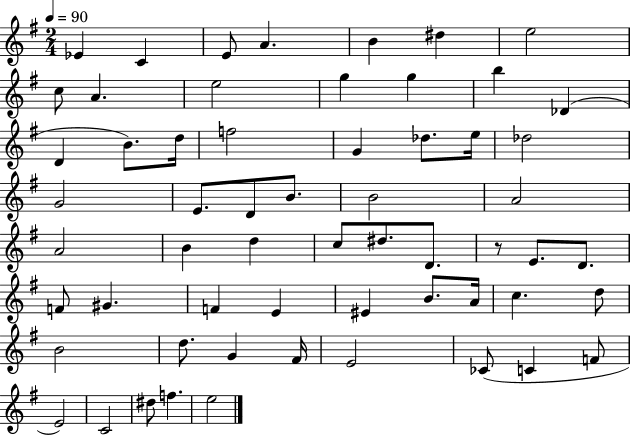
{
  \clef treble
  \numericTimeSignature
  \time 2/4
  \key g \major
  \tempo 4 = 90
  ees'4 c'4 | e'8 a'4. | b'4 dis''4 | e''2 | \break c''8 a'4. | e''2 | g''4 g''4 | b''4 des'4( | \break d'4 b'8.) d''16 | f''2 | g'4 des''8. e''16 | des''2 | \break g'2 | e'8. d'8 b'8. | b'2 | a'2 | \break a'2 | b'4 d''4 | c''8 dis''8. d'8. | r8 e'8. d'8. | \break f'8 gis'4. | f'4 e'4 | eis'4 b'8. a'16 | c''4. d''8 | \break b'2 | d''8. g'4 fis'16 | e'2 | ces'8( c'4 f'8 | \break e'2) | c'2 | dis''8 f''4. | e''2 | \break \bar "|."
}